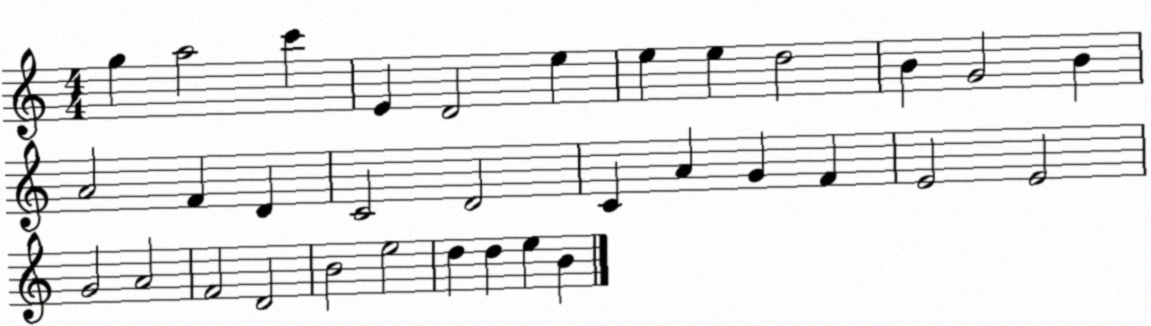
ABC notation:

X:1
T:
M:4/4
L:1/8
K:C
g2 a4 c'2 | E2 D4 e2 | e2 e2 d4 | B2 G4 B2 |
A4 F2 D2 | C4 D4 | C2 A2 G2 F2 | E4 E4 |
G4 A4 | F4 D4 | B4 e4 | d2 d2 e2 B2 |]